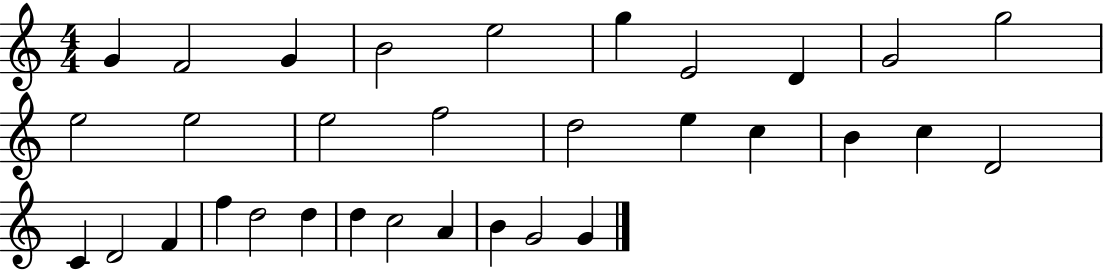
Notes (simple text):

G4/q F4/h G4/q B4/h E5/h G5/q E4/h D4/q G4/h G5/h E5/h E5/h E5/h F5/h D5/h E5/q C5/q B4/q C5/q D4/h C4/q D4/h F4/q F5/q D5/h D5/q D5/q C5/h A4/q B4/q G4/h G4/q